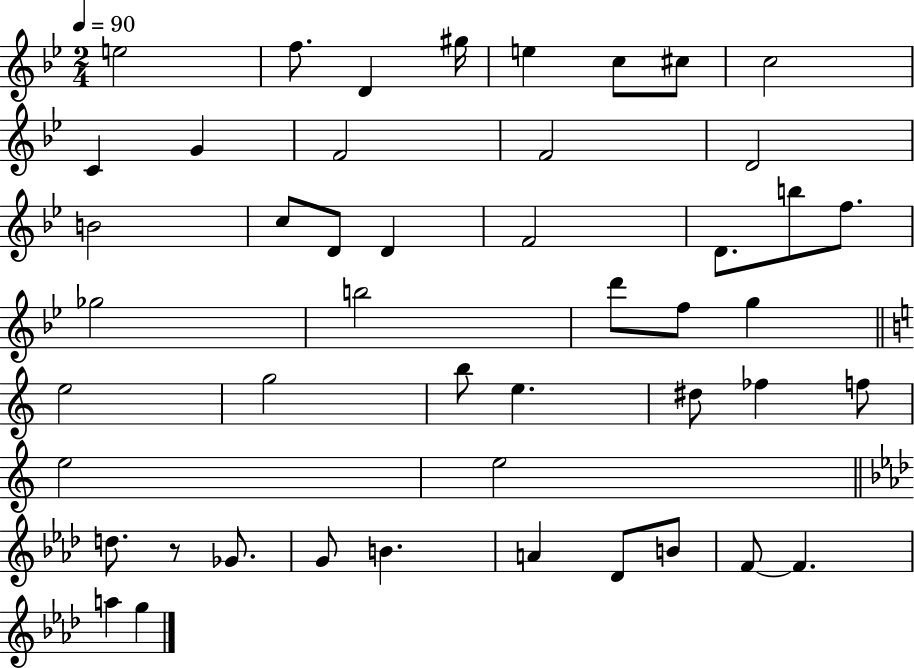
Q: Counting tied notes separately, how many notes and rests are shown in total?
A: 47